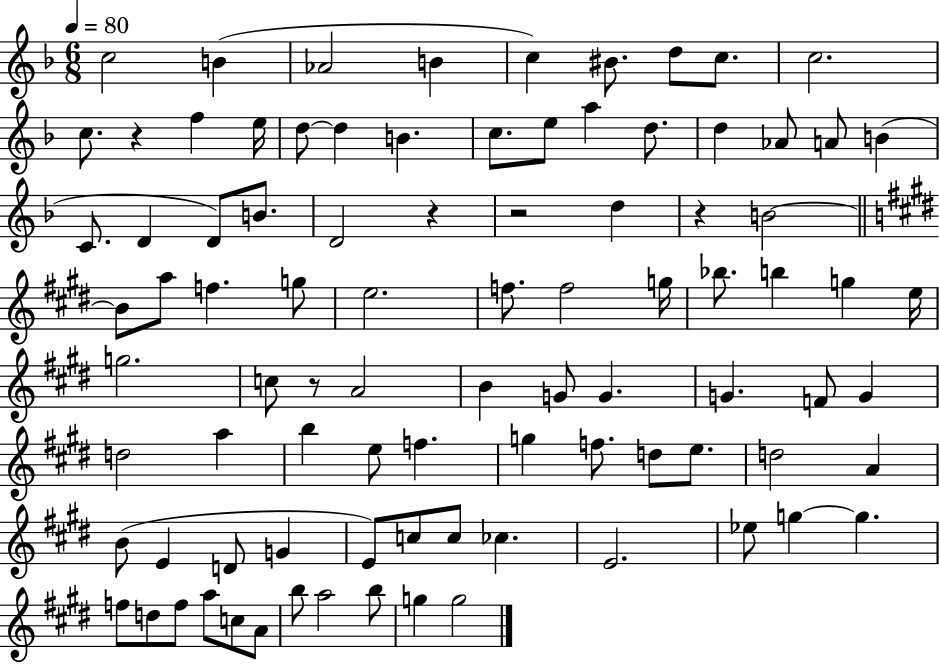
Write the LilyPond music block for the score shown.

{
  \clef treble
  \numericTimeSignature
  \time 6/8
  \key f \major
  \tempo 4 = 80
  c''2 b'4( | aes'2 b'4 | c''4) bis'8. d''8 c''8. | c''2. | \break c''8. r4 f''4 e''16 | d''8~ d''4 b'4. | c''8. e''8 a''4 d''8. | d''4 aes'8 a'8 b'4( | \break c'8. d'4 d'8) b'8. | d'2 r4 | r2 d''4 | r4 b'2~ | \break \bar "||" \break \key e \major b'8 a''8 f''4. g''8 | e''2. | f''8. f''2 g''16 | bes''8. b''4 g''4 e''16 | \break g''2. | c''8 r8 a'2 | b'4 g'8 g'4. | g'4. f'8 g'4 | \break d''2 a''4 | b''4 e''8 f''4. | g''4 f''8. d''8 e''8. | d''2 a'4 | \break b'8( e'4 d'8 g'4 | e'8) c''8 c''8 ces''4. | e'2. | ees''8 g''4~ g''4. | \break f''8 d''8 f''8 a''8 c''8 a'8 | b''8 a''2 b''8 | g''4 g''2 | \bar "|."
}